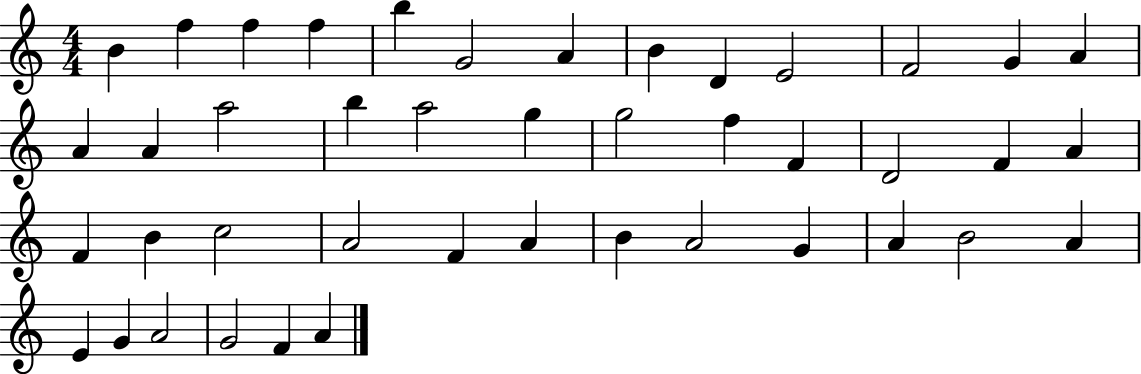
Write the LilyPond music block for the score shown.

{
  \clef treble
  \numericTimeSignature
  \time 4/4
  \key c \major
  b'4 f''4 f''4 f''4 | b''4 g'2 a'4 | b'4 d'4 e'2 | f'2 g'4 a'4 | \break a'4 a'4 a''2 | b''4 a''2 g''4 | g''2 f''4 f'4 | d'2 f'4 a'4 | \break f'4 b'4 c''2 | a'2 f'4 a'4 | b'4 a'2 g'4 | a'4 b'2 a'4 | \break e'4 g'4 a'2 | g'2 f'4 a'4 | \bar "|."
}